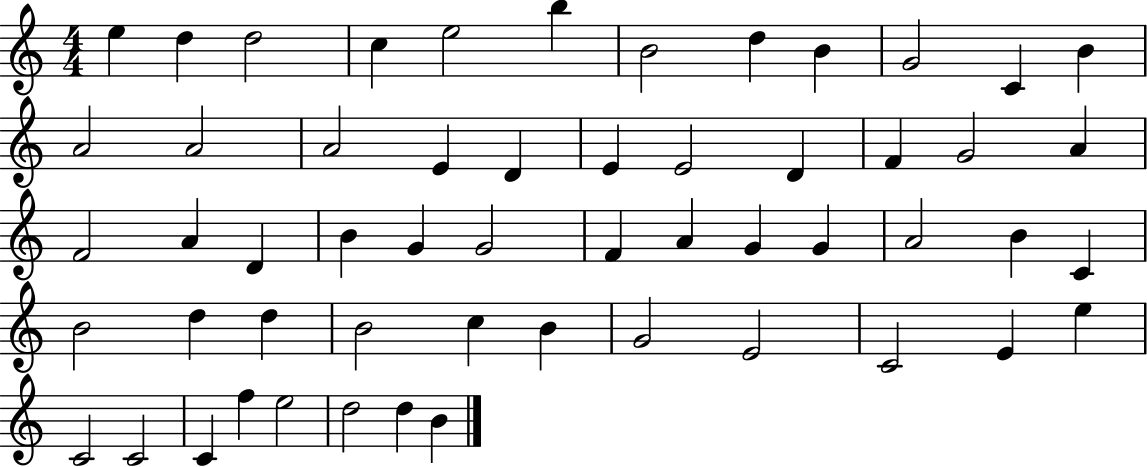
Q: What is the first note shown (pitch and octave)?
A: E5